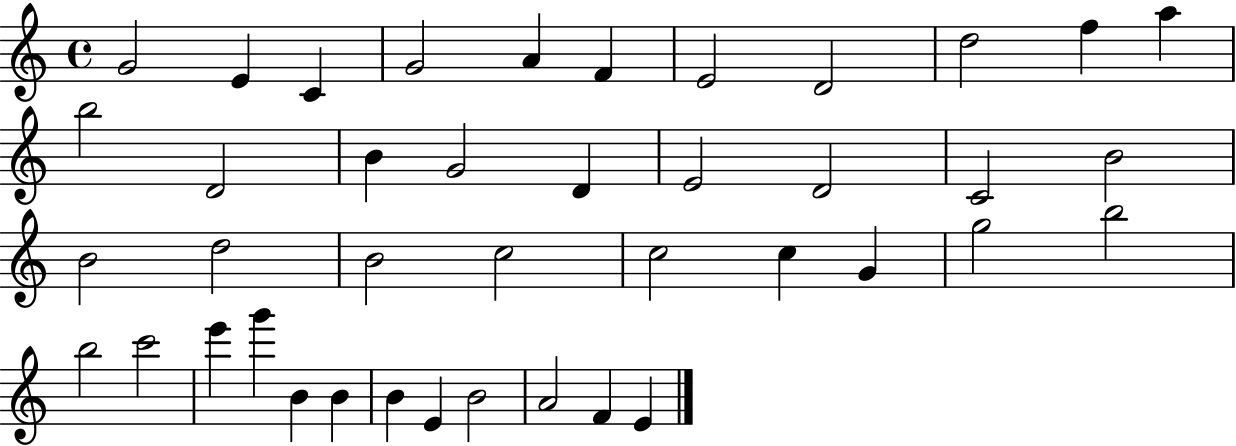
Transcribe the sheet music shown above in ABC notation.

X:1
T:
M:C
L:1/8
K:C
G4 E2 C2 | G4 A2 F2 | E4 D4 | d4 f2 a2 |
b4 D4 | B2 G4 D2 | E4 D4 | C4 B4 |
B4 d4 | B4 c4 | c4 c2 G2 | g4 b4 |
b4 c'4 | e'2 g'2 B2 B2 | B2 E2 B4 | A4 F2 E2 |]